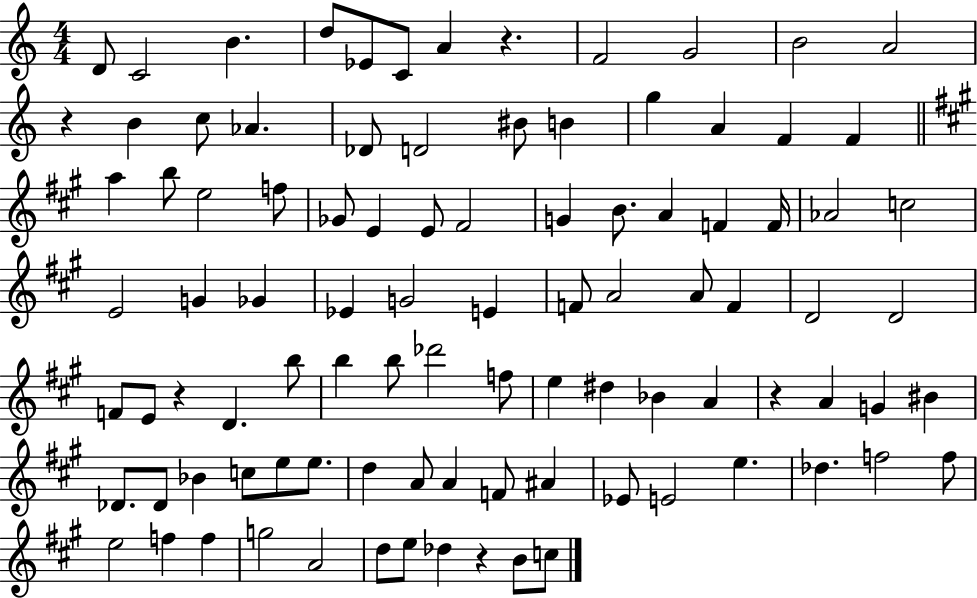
{
  \clef treble
  \numericTimeSignature
  \time 4/4
  \key c \major
  d'8 c'2 b'4. | d''8 ees'8 c'8 a'4 r4. | f'2 g'2 | b'2 a'2 | \break r4 b'4 c''8 aes'4. | des'8 d'2 bis'8 b'4 | g''4 a'4 f'4 f'4 | \bar "||" \break \key a \major a''4 b''8 e''2 f''8 | ges'8 e'4 e'8 fis'2 | g'4 b'8. a'4 f'4 f'16 | aes'2 c''2 | \break e'2 g'4 ges'4 | ees'4 g'2 e'4 | f'8 a'2 a'8 f'4 | d'2 d'2 | \break f'8 e'8 r4 d'4. b''8 | b''4 b''8 des'''2 f''8 | e''4 dis''4 bes'4 a'4 | r4 a'4 g'4 bis'4 | \break des'8. des'8 bes'4 c''8 e''8 e''8. | d''4 a'8 a'4 f'8 ais'4 | ees'8 e'2 e''4. | des''4. f''2 f''8 | \break e''2 f''4 f''4 | g''2 a'2 | d''8 e''8 des''4 r4 b'8 c''8 | \bar "|."
}